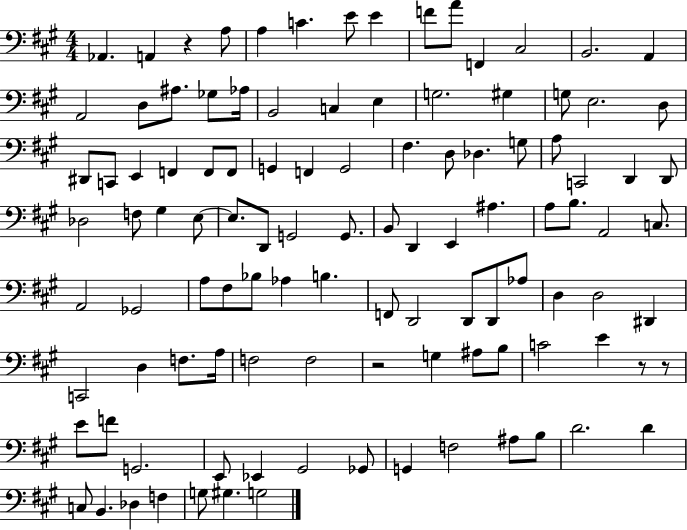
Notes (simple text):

Ab2/q. A2/q R/q A3/e A3/q C4/q. E4/e E4/q F4/e A4/e F2/q C#3/h B2/h. A2/q A2/h D3/e A#3/e. Gb3/e Ab3/s B2/h C3/q E3/q G3/h. G#3/q G3/e E3/h. D3/e D#2/e C2/e E2/q F2/q F2/e F2/e G2/q F2/q G2/h F#3/q. D3/e Db3/q. G3/e A3/e C2/h D2/q D2/e Db3/h F3/e G#3/q E3/e E3/e. D2/e G2/h G2/e. B2/e D2/q E2/q A#3/q. A3/e B3/e. A2/h C3/e. A2/h Gb2/h A3/e F#3/e Bb3/e Ab3/q B3/q. F2/e D2/h D2/e D2/e Ab3/e D3/q D3/h D#2/q C2/h D3/q F3/e. A3/s F3/h F3/h R/h G3/q A#3/e B3/e C4/h E4/q R/e R/e E4/e F4/e G2/h. E2/e Eb2/q G#2/h Gb2/e G2/q F3/h A#3/e B3/e D4/h. D4/q C3/e B2/q. Db3/q F3/q G3/e G#3/q. G3/h